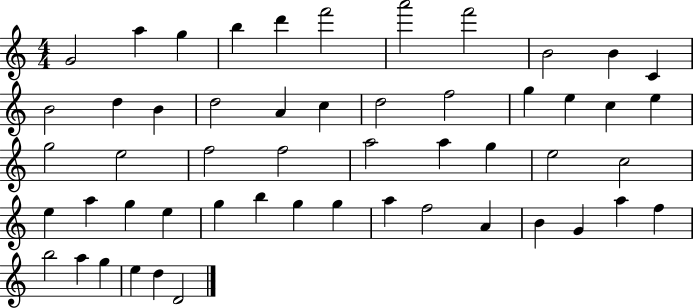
{
  \clef treble
  \numericTimeSignature
  \time 4/4
  \key c \major
  g'2 a''4 g''4 | b''4 d'''4 f'''2 | a'''2 f'''2 | b'2 b'4 c'4 | \break b'2 d''4 b'4 | d''2 a'4 c''4 | d''2 f''2 | g''4 e''4 c''4 e''4 | \break g''2 e''2 | f''2 f''2 | a''2 a''4 g''4 | e''2 c''2 | \break e''4 a''4 g''4 e''4 | g''4 b''4 g''4 g''4 | a''4 f''2 a'4 | b'4 g'4 a''4 f''4 | \break b''2 a''4 g''4 | e''4 d''4 d'2 | \bar "|."
}